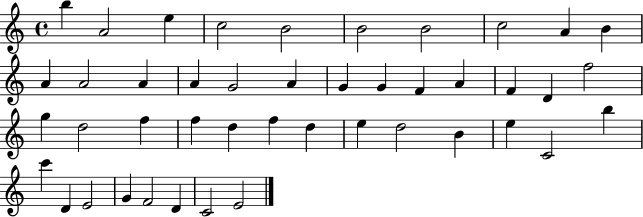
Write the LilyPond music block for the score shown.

{
  \clef treble
  \time 4/4
  \defaultTimeSignature
  \key c \major
  b''4 a'2 e''4 | c''2 b'2 | b'2 b'2 | c''2 a'4 b'4 | \break a'4 a'2 a'4 | a'4 g'2 a'4 | g'4 g'4 f'4 a'4 | f'4 d'4 f''2 | \break g''4 d''2 f''4 | f''4 d''4 f''4 d''4 | e''4 d''2 b'4 | e''4 c'2 b''4 | \break c'''4 d'4 e'2 | g'4 f'2 d'4 | c'2 e'2 | \bar "|."
}